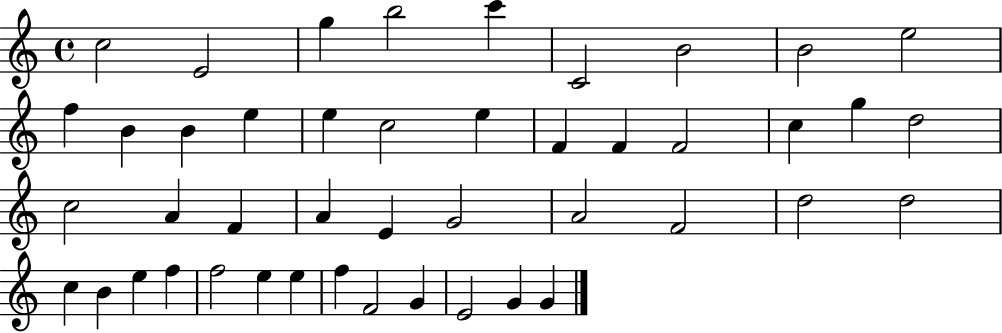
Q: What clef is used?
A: treble